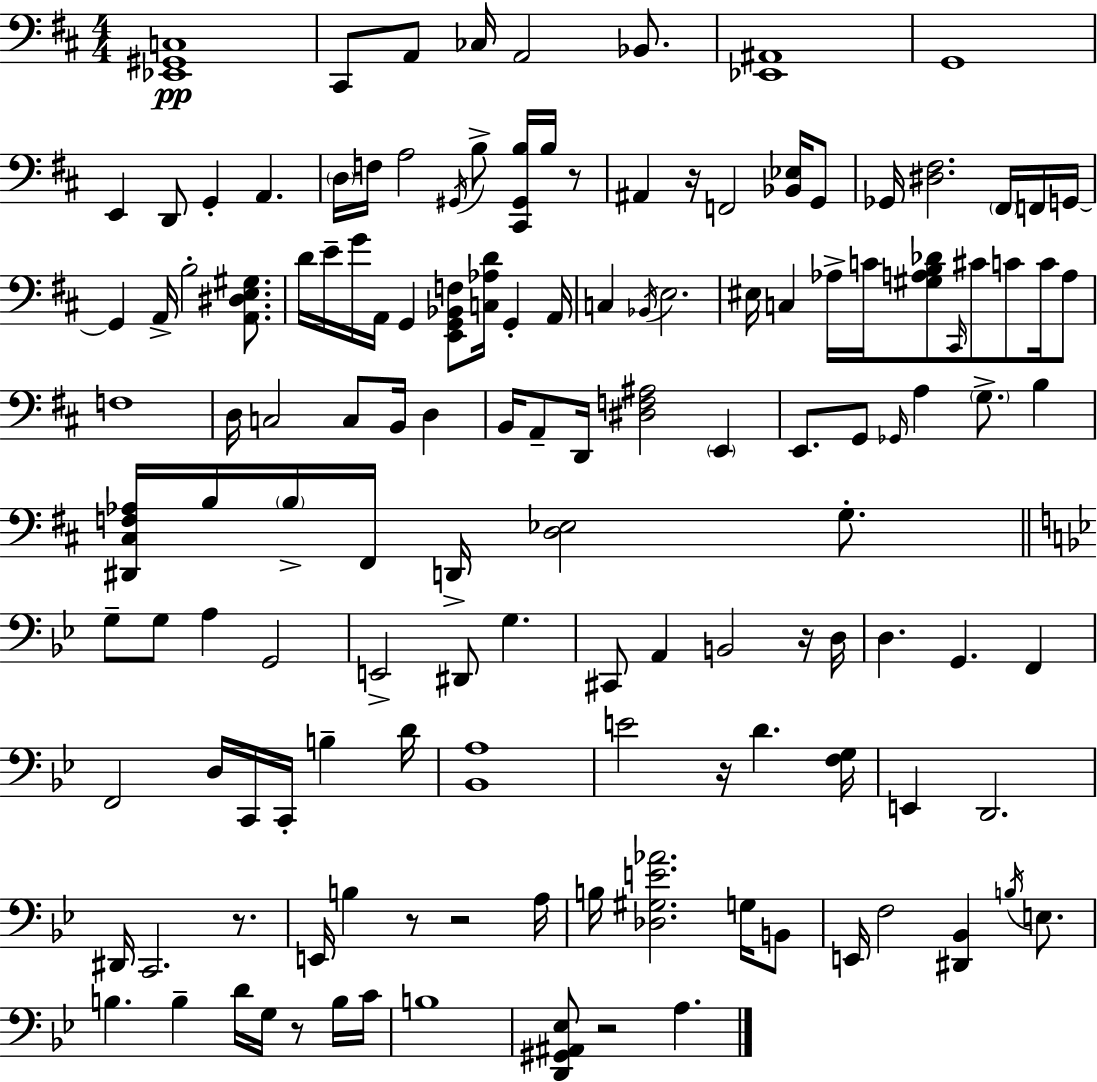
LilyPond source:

{
  \clef bass
  \numericTimeSignature
  \time 4/4
  \key d \major
  <ees, gis, c>1\pp | cis,8 a,8 ces16 a,2 bes,8. | <ees, ais,>1 | g,1 | \break e,4 d,8 g,4-. a,4. | \parenthesize d16 f16 a2 \acciaccatura { gis,16 } b8-> <cis, gis, b>16 b16 r8 | ais,4 r16 f,2 <bes, ees>16 g,8 | ges,16 <dis fis>2. \parenthesize fis,16 f,16 g,16~ | \break g,4 a,16-> b2-. <a, dis e gis>8. | d'16 e'16-- g'16 a,16 g,4 <e, g, bes, f>8 <c aes d'>16 g,4-. a,16 | c4 \acciaccatura { bes,16 } e2. | eis16 c4 aes16-> c'16 <gis a b des'>8 \grace { cis,16 } cis'8 c'8 c'16 a8 | \break f1 | d16 c2 c8 b,16 d4 | b,16 a,8-- d,16 <dis f ais>2 \parenthesize e,4 | e,8. g,8 \grace { ges,16 } a4 \parenthesize g8.-> b4 | \break <dis, cis f aes>16 b16 \parenthesize b16-> fis,16 d,16-> <d ees>2 g8.-. | \bar "||" \break \key bes \major g8-- g8 a4 g,2 | e,2-> dis,8 g4. | cis,8 a,4 b,2 r16 d16 | d4. g,4. f,4 | \break f,2 d16 c,16 c,16-. b4-- d'16 | <bes, a>1 | e'2 r16 d'4. <f g>16 | e,4 d,2. | \break dis,16 c,2. r8. | e,16 b4 r8 r2 a16 | b16 <des gis e' aes'>2. g16 b,8 | e,16 f2 <dis, bes,>4 \acciaccatura { b16 } e8. | \break b4. b4-- d'16 g16 r8 b16 c'16 | b1 | <d, gis, ais, ees>8 r2 a4. | \bar "|."
}